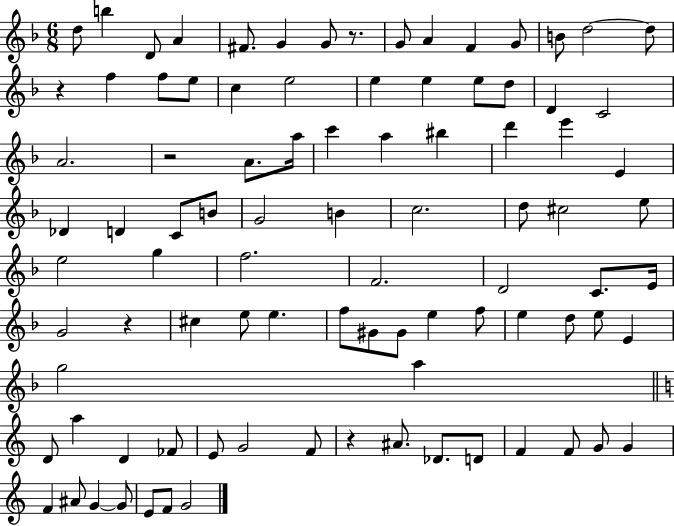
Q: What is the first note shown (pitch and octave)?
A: D5